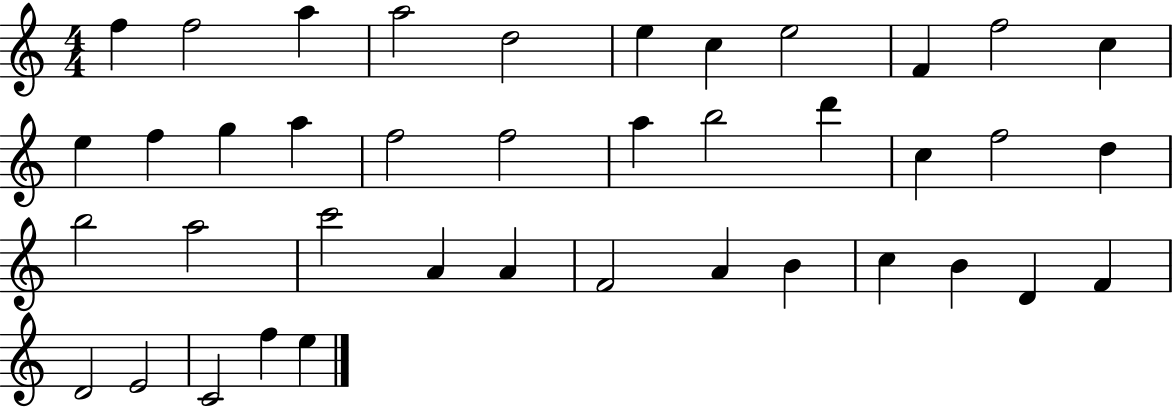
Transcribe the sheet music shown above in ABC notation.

X:1
T:
M:4/4
L:1/8
K:C
f2 f4 a2 | a4 d4 | e2 c2 e4 | F2 f4 c2 |
e2 f2 g2 a2 | f4 f4 | a2 b4 d'2 | c2 f4 d2 |
b4 a4 | c'4 A2 A2 | F4 A2 B2 | c2 B2 D2 F2 |
D4 E4 | C4 f2 e2 |]